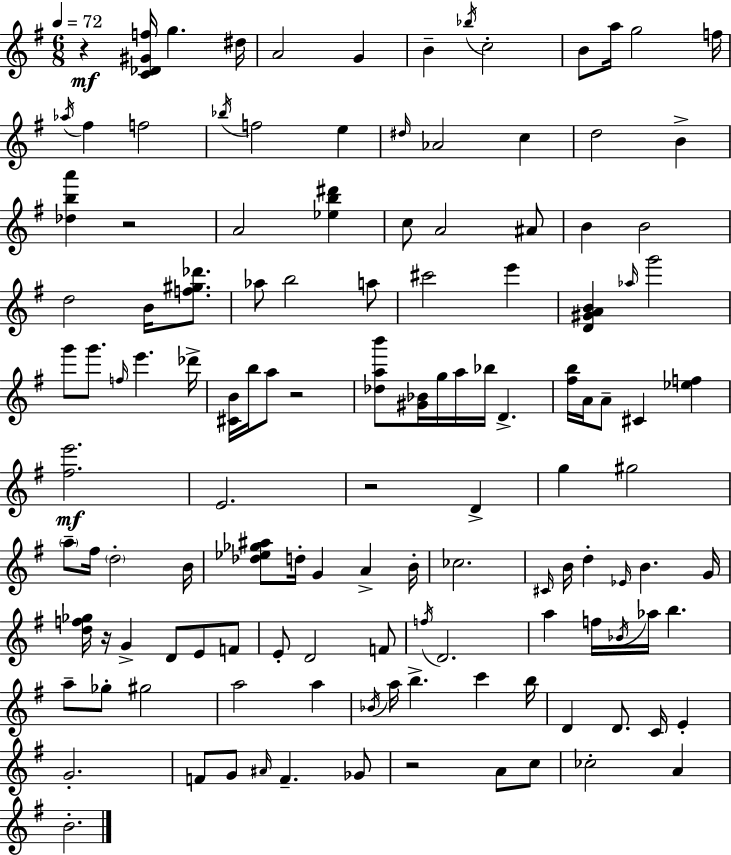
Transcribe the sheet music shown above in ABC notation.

X:1
T:
M:6/8
L:1/8
Q:1/4=72
K:Em
!mf!z2 [C_D^G=f]/2 =g3 ^d/2 | A4 G2 | !tenuto!B2 {/_b/2} .c4 | B a/2 g4 =f/2 |
{/_a/2} f2 =f4 | {/_b/2} =f4 e2 | {^d/2} _A4 c2 | d4 !accent!B2 |
[_dba']2 z4 | A4 [_eb^d']2 | c A4 ^A | B2 B4 |
d4 B/2 [=f^g_d']3/2 | _a b4 =a | ^c'4 e'2 | [D^GAB]2 {_a/2} =g'4 |
g' g'3/2 {=f/2} e'3 !accent!_d'/2 | [^CB]/2 b/2 a z4 | [_dab'] [^G_B]/2 =g/2 a/2 _b/2 !accent!=D3 | [fb]/2 A/2 !tenuto!A ^C2 [_e=f]2 |
!mf![fe']6 | E6 | z4 !accent!D2 | g2 ^g4 |
!tenuto!a f/2 .d4 B/2 | [_d_e_g^a] .=d/2 =G2 !accent!=A2 .B/2 | _c6 | {^C/2} B/2 .d2 {_E/2} B3 G/2 |
[d=f_g]/2 z/2 !accent!=G2 D E =F | .E D4 =F | {/=f/2} D6 | a2 =f/2 {/_B/2} _a/2 =b3 |
!tenuto!a ._g ^g4 | a4 a2 | {/_B/2} a/2 !accent!=b3 c'2 =b/2 | D2 D3/2 C/2 .E2 |
.G6 | =F G {^A/2} !tenuto!=F3 _G | z4 A c | ._c4 A2 |
.B6 |]